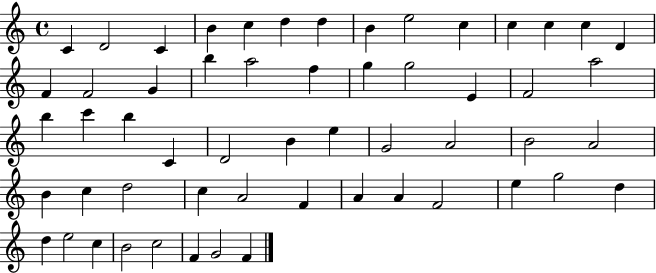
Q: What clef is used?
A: treble